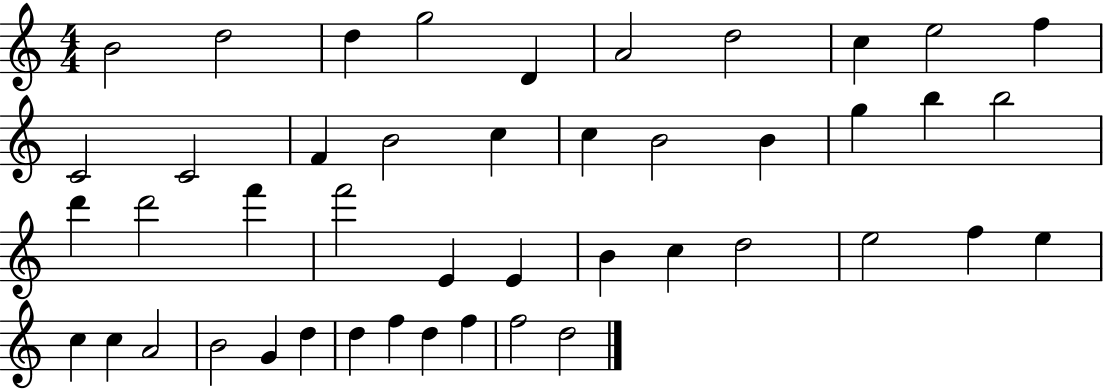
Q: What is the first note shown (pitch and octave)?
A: B4